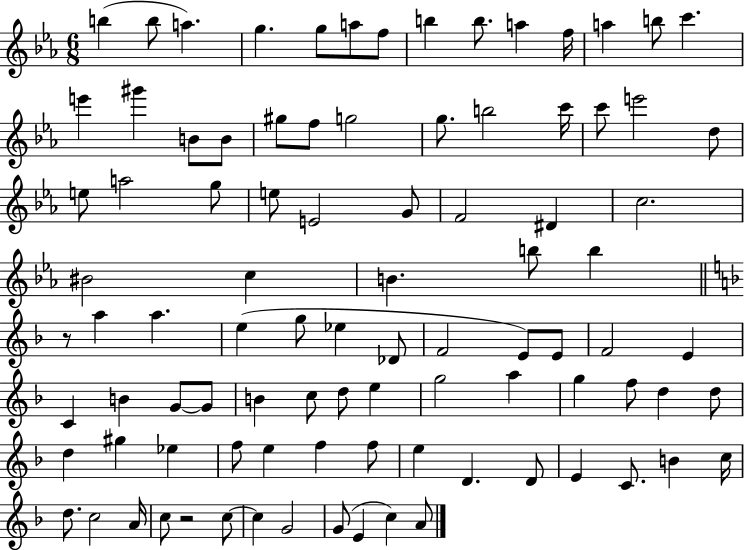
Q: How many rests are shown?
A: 2